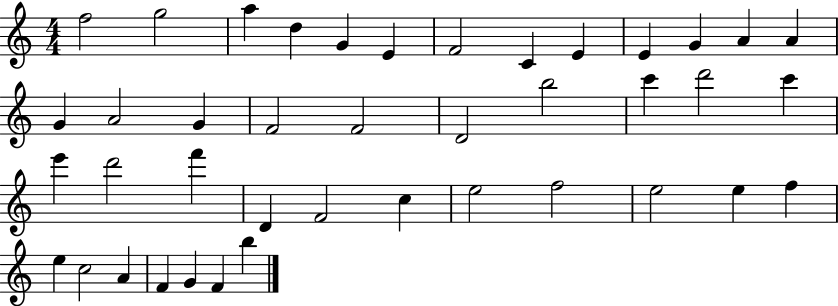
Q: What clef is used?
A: treble